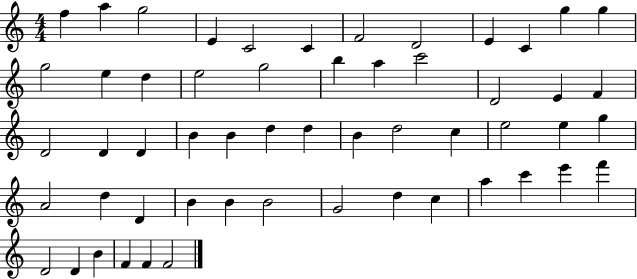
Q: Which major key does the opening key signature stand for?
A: C major